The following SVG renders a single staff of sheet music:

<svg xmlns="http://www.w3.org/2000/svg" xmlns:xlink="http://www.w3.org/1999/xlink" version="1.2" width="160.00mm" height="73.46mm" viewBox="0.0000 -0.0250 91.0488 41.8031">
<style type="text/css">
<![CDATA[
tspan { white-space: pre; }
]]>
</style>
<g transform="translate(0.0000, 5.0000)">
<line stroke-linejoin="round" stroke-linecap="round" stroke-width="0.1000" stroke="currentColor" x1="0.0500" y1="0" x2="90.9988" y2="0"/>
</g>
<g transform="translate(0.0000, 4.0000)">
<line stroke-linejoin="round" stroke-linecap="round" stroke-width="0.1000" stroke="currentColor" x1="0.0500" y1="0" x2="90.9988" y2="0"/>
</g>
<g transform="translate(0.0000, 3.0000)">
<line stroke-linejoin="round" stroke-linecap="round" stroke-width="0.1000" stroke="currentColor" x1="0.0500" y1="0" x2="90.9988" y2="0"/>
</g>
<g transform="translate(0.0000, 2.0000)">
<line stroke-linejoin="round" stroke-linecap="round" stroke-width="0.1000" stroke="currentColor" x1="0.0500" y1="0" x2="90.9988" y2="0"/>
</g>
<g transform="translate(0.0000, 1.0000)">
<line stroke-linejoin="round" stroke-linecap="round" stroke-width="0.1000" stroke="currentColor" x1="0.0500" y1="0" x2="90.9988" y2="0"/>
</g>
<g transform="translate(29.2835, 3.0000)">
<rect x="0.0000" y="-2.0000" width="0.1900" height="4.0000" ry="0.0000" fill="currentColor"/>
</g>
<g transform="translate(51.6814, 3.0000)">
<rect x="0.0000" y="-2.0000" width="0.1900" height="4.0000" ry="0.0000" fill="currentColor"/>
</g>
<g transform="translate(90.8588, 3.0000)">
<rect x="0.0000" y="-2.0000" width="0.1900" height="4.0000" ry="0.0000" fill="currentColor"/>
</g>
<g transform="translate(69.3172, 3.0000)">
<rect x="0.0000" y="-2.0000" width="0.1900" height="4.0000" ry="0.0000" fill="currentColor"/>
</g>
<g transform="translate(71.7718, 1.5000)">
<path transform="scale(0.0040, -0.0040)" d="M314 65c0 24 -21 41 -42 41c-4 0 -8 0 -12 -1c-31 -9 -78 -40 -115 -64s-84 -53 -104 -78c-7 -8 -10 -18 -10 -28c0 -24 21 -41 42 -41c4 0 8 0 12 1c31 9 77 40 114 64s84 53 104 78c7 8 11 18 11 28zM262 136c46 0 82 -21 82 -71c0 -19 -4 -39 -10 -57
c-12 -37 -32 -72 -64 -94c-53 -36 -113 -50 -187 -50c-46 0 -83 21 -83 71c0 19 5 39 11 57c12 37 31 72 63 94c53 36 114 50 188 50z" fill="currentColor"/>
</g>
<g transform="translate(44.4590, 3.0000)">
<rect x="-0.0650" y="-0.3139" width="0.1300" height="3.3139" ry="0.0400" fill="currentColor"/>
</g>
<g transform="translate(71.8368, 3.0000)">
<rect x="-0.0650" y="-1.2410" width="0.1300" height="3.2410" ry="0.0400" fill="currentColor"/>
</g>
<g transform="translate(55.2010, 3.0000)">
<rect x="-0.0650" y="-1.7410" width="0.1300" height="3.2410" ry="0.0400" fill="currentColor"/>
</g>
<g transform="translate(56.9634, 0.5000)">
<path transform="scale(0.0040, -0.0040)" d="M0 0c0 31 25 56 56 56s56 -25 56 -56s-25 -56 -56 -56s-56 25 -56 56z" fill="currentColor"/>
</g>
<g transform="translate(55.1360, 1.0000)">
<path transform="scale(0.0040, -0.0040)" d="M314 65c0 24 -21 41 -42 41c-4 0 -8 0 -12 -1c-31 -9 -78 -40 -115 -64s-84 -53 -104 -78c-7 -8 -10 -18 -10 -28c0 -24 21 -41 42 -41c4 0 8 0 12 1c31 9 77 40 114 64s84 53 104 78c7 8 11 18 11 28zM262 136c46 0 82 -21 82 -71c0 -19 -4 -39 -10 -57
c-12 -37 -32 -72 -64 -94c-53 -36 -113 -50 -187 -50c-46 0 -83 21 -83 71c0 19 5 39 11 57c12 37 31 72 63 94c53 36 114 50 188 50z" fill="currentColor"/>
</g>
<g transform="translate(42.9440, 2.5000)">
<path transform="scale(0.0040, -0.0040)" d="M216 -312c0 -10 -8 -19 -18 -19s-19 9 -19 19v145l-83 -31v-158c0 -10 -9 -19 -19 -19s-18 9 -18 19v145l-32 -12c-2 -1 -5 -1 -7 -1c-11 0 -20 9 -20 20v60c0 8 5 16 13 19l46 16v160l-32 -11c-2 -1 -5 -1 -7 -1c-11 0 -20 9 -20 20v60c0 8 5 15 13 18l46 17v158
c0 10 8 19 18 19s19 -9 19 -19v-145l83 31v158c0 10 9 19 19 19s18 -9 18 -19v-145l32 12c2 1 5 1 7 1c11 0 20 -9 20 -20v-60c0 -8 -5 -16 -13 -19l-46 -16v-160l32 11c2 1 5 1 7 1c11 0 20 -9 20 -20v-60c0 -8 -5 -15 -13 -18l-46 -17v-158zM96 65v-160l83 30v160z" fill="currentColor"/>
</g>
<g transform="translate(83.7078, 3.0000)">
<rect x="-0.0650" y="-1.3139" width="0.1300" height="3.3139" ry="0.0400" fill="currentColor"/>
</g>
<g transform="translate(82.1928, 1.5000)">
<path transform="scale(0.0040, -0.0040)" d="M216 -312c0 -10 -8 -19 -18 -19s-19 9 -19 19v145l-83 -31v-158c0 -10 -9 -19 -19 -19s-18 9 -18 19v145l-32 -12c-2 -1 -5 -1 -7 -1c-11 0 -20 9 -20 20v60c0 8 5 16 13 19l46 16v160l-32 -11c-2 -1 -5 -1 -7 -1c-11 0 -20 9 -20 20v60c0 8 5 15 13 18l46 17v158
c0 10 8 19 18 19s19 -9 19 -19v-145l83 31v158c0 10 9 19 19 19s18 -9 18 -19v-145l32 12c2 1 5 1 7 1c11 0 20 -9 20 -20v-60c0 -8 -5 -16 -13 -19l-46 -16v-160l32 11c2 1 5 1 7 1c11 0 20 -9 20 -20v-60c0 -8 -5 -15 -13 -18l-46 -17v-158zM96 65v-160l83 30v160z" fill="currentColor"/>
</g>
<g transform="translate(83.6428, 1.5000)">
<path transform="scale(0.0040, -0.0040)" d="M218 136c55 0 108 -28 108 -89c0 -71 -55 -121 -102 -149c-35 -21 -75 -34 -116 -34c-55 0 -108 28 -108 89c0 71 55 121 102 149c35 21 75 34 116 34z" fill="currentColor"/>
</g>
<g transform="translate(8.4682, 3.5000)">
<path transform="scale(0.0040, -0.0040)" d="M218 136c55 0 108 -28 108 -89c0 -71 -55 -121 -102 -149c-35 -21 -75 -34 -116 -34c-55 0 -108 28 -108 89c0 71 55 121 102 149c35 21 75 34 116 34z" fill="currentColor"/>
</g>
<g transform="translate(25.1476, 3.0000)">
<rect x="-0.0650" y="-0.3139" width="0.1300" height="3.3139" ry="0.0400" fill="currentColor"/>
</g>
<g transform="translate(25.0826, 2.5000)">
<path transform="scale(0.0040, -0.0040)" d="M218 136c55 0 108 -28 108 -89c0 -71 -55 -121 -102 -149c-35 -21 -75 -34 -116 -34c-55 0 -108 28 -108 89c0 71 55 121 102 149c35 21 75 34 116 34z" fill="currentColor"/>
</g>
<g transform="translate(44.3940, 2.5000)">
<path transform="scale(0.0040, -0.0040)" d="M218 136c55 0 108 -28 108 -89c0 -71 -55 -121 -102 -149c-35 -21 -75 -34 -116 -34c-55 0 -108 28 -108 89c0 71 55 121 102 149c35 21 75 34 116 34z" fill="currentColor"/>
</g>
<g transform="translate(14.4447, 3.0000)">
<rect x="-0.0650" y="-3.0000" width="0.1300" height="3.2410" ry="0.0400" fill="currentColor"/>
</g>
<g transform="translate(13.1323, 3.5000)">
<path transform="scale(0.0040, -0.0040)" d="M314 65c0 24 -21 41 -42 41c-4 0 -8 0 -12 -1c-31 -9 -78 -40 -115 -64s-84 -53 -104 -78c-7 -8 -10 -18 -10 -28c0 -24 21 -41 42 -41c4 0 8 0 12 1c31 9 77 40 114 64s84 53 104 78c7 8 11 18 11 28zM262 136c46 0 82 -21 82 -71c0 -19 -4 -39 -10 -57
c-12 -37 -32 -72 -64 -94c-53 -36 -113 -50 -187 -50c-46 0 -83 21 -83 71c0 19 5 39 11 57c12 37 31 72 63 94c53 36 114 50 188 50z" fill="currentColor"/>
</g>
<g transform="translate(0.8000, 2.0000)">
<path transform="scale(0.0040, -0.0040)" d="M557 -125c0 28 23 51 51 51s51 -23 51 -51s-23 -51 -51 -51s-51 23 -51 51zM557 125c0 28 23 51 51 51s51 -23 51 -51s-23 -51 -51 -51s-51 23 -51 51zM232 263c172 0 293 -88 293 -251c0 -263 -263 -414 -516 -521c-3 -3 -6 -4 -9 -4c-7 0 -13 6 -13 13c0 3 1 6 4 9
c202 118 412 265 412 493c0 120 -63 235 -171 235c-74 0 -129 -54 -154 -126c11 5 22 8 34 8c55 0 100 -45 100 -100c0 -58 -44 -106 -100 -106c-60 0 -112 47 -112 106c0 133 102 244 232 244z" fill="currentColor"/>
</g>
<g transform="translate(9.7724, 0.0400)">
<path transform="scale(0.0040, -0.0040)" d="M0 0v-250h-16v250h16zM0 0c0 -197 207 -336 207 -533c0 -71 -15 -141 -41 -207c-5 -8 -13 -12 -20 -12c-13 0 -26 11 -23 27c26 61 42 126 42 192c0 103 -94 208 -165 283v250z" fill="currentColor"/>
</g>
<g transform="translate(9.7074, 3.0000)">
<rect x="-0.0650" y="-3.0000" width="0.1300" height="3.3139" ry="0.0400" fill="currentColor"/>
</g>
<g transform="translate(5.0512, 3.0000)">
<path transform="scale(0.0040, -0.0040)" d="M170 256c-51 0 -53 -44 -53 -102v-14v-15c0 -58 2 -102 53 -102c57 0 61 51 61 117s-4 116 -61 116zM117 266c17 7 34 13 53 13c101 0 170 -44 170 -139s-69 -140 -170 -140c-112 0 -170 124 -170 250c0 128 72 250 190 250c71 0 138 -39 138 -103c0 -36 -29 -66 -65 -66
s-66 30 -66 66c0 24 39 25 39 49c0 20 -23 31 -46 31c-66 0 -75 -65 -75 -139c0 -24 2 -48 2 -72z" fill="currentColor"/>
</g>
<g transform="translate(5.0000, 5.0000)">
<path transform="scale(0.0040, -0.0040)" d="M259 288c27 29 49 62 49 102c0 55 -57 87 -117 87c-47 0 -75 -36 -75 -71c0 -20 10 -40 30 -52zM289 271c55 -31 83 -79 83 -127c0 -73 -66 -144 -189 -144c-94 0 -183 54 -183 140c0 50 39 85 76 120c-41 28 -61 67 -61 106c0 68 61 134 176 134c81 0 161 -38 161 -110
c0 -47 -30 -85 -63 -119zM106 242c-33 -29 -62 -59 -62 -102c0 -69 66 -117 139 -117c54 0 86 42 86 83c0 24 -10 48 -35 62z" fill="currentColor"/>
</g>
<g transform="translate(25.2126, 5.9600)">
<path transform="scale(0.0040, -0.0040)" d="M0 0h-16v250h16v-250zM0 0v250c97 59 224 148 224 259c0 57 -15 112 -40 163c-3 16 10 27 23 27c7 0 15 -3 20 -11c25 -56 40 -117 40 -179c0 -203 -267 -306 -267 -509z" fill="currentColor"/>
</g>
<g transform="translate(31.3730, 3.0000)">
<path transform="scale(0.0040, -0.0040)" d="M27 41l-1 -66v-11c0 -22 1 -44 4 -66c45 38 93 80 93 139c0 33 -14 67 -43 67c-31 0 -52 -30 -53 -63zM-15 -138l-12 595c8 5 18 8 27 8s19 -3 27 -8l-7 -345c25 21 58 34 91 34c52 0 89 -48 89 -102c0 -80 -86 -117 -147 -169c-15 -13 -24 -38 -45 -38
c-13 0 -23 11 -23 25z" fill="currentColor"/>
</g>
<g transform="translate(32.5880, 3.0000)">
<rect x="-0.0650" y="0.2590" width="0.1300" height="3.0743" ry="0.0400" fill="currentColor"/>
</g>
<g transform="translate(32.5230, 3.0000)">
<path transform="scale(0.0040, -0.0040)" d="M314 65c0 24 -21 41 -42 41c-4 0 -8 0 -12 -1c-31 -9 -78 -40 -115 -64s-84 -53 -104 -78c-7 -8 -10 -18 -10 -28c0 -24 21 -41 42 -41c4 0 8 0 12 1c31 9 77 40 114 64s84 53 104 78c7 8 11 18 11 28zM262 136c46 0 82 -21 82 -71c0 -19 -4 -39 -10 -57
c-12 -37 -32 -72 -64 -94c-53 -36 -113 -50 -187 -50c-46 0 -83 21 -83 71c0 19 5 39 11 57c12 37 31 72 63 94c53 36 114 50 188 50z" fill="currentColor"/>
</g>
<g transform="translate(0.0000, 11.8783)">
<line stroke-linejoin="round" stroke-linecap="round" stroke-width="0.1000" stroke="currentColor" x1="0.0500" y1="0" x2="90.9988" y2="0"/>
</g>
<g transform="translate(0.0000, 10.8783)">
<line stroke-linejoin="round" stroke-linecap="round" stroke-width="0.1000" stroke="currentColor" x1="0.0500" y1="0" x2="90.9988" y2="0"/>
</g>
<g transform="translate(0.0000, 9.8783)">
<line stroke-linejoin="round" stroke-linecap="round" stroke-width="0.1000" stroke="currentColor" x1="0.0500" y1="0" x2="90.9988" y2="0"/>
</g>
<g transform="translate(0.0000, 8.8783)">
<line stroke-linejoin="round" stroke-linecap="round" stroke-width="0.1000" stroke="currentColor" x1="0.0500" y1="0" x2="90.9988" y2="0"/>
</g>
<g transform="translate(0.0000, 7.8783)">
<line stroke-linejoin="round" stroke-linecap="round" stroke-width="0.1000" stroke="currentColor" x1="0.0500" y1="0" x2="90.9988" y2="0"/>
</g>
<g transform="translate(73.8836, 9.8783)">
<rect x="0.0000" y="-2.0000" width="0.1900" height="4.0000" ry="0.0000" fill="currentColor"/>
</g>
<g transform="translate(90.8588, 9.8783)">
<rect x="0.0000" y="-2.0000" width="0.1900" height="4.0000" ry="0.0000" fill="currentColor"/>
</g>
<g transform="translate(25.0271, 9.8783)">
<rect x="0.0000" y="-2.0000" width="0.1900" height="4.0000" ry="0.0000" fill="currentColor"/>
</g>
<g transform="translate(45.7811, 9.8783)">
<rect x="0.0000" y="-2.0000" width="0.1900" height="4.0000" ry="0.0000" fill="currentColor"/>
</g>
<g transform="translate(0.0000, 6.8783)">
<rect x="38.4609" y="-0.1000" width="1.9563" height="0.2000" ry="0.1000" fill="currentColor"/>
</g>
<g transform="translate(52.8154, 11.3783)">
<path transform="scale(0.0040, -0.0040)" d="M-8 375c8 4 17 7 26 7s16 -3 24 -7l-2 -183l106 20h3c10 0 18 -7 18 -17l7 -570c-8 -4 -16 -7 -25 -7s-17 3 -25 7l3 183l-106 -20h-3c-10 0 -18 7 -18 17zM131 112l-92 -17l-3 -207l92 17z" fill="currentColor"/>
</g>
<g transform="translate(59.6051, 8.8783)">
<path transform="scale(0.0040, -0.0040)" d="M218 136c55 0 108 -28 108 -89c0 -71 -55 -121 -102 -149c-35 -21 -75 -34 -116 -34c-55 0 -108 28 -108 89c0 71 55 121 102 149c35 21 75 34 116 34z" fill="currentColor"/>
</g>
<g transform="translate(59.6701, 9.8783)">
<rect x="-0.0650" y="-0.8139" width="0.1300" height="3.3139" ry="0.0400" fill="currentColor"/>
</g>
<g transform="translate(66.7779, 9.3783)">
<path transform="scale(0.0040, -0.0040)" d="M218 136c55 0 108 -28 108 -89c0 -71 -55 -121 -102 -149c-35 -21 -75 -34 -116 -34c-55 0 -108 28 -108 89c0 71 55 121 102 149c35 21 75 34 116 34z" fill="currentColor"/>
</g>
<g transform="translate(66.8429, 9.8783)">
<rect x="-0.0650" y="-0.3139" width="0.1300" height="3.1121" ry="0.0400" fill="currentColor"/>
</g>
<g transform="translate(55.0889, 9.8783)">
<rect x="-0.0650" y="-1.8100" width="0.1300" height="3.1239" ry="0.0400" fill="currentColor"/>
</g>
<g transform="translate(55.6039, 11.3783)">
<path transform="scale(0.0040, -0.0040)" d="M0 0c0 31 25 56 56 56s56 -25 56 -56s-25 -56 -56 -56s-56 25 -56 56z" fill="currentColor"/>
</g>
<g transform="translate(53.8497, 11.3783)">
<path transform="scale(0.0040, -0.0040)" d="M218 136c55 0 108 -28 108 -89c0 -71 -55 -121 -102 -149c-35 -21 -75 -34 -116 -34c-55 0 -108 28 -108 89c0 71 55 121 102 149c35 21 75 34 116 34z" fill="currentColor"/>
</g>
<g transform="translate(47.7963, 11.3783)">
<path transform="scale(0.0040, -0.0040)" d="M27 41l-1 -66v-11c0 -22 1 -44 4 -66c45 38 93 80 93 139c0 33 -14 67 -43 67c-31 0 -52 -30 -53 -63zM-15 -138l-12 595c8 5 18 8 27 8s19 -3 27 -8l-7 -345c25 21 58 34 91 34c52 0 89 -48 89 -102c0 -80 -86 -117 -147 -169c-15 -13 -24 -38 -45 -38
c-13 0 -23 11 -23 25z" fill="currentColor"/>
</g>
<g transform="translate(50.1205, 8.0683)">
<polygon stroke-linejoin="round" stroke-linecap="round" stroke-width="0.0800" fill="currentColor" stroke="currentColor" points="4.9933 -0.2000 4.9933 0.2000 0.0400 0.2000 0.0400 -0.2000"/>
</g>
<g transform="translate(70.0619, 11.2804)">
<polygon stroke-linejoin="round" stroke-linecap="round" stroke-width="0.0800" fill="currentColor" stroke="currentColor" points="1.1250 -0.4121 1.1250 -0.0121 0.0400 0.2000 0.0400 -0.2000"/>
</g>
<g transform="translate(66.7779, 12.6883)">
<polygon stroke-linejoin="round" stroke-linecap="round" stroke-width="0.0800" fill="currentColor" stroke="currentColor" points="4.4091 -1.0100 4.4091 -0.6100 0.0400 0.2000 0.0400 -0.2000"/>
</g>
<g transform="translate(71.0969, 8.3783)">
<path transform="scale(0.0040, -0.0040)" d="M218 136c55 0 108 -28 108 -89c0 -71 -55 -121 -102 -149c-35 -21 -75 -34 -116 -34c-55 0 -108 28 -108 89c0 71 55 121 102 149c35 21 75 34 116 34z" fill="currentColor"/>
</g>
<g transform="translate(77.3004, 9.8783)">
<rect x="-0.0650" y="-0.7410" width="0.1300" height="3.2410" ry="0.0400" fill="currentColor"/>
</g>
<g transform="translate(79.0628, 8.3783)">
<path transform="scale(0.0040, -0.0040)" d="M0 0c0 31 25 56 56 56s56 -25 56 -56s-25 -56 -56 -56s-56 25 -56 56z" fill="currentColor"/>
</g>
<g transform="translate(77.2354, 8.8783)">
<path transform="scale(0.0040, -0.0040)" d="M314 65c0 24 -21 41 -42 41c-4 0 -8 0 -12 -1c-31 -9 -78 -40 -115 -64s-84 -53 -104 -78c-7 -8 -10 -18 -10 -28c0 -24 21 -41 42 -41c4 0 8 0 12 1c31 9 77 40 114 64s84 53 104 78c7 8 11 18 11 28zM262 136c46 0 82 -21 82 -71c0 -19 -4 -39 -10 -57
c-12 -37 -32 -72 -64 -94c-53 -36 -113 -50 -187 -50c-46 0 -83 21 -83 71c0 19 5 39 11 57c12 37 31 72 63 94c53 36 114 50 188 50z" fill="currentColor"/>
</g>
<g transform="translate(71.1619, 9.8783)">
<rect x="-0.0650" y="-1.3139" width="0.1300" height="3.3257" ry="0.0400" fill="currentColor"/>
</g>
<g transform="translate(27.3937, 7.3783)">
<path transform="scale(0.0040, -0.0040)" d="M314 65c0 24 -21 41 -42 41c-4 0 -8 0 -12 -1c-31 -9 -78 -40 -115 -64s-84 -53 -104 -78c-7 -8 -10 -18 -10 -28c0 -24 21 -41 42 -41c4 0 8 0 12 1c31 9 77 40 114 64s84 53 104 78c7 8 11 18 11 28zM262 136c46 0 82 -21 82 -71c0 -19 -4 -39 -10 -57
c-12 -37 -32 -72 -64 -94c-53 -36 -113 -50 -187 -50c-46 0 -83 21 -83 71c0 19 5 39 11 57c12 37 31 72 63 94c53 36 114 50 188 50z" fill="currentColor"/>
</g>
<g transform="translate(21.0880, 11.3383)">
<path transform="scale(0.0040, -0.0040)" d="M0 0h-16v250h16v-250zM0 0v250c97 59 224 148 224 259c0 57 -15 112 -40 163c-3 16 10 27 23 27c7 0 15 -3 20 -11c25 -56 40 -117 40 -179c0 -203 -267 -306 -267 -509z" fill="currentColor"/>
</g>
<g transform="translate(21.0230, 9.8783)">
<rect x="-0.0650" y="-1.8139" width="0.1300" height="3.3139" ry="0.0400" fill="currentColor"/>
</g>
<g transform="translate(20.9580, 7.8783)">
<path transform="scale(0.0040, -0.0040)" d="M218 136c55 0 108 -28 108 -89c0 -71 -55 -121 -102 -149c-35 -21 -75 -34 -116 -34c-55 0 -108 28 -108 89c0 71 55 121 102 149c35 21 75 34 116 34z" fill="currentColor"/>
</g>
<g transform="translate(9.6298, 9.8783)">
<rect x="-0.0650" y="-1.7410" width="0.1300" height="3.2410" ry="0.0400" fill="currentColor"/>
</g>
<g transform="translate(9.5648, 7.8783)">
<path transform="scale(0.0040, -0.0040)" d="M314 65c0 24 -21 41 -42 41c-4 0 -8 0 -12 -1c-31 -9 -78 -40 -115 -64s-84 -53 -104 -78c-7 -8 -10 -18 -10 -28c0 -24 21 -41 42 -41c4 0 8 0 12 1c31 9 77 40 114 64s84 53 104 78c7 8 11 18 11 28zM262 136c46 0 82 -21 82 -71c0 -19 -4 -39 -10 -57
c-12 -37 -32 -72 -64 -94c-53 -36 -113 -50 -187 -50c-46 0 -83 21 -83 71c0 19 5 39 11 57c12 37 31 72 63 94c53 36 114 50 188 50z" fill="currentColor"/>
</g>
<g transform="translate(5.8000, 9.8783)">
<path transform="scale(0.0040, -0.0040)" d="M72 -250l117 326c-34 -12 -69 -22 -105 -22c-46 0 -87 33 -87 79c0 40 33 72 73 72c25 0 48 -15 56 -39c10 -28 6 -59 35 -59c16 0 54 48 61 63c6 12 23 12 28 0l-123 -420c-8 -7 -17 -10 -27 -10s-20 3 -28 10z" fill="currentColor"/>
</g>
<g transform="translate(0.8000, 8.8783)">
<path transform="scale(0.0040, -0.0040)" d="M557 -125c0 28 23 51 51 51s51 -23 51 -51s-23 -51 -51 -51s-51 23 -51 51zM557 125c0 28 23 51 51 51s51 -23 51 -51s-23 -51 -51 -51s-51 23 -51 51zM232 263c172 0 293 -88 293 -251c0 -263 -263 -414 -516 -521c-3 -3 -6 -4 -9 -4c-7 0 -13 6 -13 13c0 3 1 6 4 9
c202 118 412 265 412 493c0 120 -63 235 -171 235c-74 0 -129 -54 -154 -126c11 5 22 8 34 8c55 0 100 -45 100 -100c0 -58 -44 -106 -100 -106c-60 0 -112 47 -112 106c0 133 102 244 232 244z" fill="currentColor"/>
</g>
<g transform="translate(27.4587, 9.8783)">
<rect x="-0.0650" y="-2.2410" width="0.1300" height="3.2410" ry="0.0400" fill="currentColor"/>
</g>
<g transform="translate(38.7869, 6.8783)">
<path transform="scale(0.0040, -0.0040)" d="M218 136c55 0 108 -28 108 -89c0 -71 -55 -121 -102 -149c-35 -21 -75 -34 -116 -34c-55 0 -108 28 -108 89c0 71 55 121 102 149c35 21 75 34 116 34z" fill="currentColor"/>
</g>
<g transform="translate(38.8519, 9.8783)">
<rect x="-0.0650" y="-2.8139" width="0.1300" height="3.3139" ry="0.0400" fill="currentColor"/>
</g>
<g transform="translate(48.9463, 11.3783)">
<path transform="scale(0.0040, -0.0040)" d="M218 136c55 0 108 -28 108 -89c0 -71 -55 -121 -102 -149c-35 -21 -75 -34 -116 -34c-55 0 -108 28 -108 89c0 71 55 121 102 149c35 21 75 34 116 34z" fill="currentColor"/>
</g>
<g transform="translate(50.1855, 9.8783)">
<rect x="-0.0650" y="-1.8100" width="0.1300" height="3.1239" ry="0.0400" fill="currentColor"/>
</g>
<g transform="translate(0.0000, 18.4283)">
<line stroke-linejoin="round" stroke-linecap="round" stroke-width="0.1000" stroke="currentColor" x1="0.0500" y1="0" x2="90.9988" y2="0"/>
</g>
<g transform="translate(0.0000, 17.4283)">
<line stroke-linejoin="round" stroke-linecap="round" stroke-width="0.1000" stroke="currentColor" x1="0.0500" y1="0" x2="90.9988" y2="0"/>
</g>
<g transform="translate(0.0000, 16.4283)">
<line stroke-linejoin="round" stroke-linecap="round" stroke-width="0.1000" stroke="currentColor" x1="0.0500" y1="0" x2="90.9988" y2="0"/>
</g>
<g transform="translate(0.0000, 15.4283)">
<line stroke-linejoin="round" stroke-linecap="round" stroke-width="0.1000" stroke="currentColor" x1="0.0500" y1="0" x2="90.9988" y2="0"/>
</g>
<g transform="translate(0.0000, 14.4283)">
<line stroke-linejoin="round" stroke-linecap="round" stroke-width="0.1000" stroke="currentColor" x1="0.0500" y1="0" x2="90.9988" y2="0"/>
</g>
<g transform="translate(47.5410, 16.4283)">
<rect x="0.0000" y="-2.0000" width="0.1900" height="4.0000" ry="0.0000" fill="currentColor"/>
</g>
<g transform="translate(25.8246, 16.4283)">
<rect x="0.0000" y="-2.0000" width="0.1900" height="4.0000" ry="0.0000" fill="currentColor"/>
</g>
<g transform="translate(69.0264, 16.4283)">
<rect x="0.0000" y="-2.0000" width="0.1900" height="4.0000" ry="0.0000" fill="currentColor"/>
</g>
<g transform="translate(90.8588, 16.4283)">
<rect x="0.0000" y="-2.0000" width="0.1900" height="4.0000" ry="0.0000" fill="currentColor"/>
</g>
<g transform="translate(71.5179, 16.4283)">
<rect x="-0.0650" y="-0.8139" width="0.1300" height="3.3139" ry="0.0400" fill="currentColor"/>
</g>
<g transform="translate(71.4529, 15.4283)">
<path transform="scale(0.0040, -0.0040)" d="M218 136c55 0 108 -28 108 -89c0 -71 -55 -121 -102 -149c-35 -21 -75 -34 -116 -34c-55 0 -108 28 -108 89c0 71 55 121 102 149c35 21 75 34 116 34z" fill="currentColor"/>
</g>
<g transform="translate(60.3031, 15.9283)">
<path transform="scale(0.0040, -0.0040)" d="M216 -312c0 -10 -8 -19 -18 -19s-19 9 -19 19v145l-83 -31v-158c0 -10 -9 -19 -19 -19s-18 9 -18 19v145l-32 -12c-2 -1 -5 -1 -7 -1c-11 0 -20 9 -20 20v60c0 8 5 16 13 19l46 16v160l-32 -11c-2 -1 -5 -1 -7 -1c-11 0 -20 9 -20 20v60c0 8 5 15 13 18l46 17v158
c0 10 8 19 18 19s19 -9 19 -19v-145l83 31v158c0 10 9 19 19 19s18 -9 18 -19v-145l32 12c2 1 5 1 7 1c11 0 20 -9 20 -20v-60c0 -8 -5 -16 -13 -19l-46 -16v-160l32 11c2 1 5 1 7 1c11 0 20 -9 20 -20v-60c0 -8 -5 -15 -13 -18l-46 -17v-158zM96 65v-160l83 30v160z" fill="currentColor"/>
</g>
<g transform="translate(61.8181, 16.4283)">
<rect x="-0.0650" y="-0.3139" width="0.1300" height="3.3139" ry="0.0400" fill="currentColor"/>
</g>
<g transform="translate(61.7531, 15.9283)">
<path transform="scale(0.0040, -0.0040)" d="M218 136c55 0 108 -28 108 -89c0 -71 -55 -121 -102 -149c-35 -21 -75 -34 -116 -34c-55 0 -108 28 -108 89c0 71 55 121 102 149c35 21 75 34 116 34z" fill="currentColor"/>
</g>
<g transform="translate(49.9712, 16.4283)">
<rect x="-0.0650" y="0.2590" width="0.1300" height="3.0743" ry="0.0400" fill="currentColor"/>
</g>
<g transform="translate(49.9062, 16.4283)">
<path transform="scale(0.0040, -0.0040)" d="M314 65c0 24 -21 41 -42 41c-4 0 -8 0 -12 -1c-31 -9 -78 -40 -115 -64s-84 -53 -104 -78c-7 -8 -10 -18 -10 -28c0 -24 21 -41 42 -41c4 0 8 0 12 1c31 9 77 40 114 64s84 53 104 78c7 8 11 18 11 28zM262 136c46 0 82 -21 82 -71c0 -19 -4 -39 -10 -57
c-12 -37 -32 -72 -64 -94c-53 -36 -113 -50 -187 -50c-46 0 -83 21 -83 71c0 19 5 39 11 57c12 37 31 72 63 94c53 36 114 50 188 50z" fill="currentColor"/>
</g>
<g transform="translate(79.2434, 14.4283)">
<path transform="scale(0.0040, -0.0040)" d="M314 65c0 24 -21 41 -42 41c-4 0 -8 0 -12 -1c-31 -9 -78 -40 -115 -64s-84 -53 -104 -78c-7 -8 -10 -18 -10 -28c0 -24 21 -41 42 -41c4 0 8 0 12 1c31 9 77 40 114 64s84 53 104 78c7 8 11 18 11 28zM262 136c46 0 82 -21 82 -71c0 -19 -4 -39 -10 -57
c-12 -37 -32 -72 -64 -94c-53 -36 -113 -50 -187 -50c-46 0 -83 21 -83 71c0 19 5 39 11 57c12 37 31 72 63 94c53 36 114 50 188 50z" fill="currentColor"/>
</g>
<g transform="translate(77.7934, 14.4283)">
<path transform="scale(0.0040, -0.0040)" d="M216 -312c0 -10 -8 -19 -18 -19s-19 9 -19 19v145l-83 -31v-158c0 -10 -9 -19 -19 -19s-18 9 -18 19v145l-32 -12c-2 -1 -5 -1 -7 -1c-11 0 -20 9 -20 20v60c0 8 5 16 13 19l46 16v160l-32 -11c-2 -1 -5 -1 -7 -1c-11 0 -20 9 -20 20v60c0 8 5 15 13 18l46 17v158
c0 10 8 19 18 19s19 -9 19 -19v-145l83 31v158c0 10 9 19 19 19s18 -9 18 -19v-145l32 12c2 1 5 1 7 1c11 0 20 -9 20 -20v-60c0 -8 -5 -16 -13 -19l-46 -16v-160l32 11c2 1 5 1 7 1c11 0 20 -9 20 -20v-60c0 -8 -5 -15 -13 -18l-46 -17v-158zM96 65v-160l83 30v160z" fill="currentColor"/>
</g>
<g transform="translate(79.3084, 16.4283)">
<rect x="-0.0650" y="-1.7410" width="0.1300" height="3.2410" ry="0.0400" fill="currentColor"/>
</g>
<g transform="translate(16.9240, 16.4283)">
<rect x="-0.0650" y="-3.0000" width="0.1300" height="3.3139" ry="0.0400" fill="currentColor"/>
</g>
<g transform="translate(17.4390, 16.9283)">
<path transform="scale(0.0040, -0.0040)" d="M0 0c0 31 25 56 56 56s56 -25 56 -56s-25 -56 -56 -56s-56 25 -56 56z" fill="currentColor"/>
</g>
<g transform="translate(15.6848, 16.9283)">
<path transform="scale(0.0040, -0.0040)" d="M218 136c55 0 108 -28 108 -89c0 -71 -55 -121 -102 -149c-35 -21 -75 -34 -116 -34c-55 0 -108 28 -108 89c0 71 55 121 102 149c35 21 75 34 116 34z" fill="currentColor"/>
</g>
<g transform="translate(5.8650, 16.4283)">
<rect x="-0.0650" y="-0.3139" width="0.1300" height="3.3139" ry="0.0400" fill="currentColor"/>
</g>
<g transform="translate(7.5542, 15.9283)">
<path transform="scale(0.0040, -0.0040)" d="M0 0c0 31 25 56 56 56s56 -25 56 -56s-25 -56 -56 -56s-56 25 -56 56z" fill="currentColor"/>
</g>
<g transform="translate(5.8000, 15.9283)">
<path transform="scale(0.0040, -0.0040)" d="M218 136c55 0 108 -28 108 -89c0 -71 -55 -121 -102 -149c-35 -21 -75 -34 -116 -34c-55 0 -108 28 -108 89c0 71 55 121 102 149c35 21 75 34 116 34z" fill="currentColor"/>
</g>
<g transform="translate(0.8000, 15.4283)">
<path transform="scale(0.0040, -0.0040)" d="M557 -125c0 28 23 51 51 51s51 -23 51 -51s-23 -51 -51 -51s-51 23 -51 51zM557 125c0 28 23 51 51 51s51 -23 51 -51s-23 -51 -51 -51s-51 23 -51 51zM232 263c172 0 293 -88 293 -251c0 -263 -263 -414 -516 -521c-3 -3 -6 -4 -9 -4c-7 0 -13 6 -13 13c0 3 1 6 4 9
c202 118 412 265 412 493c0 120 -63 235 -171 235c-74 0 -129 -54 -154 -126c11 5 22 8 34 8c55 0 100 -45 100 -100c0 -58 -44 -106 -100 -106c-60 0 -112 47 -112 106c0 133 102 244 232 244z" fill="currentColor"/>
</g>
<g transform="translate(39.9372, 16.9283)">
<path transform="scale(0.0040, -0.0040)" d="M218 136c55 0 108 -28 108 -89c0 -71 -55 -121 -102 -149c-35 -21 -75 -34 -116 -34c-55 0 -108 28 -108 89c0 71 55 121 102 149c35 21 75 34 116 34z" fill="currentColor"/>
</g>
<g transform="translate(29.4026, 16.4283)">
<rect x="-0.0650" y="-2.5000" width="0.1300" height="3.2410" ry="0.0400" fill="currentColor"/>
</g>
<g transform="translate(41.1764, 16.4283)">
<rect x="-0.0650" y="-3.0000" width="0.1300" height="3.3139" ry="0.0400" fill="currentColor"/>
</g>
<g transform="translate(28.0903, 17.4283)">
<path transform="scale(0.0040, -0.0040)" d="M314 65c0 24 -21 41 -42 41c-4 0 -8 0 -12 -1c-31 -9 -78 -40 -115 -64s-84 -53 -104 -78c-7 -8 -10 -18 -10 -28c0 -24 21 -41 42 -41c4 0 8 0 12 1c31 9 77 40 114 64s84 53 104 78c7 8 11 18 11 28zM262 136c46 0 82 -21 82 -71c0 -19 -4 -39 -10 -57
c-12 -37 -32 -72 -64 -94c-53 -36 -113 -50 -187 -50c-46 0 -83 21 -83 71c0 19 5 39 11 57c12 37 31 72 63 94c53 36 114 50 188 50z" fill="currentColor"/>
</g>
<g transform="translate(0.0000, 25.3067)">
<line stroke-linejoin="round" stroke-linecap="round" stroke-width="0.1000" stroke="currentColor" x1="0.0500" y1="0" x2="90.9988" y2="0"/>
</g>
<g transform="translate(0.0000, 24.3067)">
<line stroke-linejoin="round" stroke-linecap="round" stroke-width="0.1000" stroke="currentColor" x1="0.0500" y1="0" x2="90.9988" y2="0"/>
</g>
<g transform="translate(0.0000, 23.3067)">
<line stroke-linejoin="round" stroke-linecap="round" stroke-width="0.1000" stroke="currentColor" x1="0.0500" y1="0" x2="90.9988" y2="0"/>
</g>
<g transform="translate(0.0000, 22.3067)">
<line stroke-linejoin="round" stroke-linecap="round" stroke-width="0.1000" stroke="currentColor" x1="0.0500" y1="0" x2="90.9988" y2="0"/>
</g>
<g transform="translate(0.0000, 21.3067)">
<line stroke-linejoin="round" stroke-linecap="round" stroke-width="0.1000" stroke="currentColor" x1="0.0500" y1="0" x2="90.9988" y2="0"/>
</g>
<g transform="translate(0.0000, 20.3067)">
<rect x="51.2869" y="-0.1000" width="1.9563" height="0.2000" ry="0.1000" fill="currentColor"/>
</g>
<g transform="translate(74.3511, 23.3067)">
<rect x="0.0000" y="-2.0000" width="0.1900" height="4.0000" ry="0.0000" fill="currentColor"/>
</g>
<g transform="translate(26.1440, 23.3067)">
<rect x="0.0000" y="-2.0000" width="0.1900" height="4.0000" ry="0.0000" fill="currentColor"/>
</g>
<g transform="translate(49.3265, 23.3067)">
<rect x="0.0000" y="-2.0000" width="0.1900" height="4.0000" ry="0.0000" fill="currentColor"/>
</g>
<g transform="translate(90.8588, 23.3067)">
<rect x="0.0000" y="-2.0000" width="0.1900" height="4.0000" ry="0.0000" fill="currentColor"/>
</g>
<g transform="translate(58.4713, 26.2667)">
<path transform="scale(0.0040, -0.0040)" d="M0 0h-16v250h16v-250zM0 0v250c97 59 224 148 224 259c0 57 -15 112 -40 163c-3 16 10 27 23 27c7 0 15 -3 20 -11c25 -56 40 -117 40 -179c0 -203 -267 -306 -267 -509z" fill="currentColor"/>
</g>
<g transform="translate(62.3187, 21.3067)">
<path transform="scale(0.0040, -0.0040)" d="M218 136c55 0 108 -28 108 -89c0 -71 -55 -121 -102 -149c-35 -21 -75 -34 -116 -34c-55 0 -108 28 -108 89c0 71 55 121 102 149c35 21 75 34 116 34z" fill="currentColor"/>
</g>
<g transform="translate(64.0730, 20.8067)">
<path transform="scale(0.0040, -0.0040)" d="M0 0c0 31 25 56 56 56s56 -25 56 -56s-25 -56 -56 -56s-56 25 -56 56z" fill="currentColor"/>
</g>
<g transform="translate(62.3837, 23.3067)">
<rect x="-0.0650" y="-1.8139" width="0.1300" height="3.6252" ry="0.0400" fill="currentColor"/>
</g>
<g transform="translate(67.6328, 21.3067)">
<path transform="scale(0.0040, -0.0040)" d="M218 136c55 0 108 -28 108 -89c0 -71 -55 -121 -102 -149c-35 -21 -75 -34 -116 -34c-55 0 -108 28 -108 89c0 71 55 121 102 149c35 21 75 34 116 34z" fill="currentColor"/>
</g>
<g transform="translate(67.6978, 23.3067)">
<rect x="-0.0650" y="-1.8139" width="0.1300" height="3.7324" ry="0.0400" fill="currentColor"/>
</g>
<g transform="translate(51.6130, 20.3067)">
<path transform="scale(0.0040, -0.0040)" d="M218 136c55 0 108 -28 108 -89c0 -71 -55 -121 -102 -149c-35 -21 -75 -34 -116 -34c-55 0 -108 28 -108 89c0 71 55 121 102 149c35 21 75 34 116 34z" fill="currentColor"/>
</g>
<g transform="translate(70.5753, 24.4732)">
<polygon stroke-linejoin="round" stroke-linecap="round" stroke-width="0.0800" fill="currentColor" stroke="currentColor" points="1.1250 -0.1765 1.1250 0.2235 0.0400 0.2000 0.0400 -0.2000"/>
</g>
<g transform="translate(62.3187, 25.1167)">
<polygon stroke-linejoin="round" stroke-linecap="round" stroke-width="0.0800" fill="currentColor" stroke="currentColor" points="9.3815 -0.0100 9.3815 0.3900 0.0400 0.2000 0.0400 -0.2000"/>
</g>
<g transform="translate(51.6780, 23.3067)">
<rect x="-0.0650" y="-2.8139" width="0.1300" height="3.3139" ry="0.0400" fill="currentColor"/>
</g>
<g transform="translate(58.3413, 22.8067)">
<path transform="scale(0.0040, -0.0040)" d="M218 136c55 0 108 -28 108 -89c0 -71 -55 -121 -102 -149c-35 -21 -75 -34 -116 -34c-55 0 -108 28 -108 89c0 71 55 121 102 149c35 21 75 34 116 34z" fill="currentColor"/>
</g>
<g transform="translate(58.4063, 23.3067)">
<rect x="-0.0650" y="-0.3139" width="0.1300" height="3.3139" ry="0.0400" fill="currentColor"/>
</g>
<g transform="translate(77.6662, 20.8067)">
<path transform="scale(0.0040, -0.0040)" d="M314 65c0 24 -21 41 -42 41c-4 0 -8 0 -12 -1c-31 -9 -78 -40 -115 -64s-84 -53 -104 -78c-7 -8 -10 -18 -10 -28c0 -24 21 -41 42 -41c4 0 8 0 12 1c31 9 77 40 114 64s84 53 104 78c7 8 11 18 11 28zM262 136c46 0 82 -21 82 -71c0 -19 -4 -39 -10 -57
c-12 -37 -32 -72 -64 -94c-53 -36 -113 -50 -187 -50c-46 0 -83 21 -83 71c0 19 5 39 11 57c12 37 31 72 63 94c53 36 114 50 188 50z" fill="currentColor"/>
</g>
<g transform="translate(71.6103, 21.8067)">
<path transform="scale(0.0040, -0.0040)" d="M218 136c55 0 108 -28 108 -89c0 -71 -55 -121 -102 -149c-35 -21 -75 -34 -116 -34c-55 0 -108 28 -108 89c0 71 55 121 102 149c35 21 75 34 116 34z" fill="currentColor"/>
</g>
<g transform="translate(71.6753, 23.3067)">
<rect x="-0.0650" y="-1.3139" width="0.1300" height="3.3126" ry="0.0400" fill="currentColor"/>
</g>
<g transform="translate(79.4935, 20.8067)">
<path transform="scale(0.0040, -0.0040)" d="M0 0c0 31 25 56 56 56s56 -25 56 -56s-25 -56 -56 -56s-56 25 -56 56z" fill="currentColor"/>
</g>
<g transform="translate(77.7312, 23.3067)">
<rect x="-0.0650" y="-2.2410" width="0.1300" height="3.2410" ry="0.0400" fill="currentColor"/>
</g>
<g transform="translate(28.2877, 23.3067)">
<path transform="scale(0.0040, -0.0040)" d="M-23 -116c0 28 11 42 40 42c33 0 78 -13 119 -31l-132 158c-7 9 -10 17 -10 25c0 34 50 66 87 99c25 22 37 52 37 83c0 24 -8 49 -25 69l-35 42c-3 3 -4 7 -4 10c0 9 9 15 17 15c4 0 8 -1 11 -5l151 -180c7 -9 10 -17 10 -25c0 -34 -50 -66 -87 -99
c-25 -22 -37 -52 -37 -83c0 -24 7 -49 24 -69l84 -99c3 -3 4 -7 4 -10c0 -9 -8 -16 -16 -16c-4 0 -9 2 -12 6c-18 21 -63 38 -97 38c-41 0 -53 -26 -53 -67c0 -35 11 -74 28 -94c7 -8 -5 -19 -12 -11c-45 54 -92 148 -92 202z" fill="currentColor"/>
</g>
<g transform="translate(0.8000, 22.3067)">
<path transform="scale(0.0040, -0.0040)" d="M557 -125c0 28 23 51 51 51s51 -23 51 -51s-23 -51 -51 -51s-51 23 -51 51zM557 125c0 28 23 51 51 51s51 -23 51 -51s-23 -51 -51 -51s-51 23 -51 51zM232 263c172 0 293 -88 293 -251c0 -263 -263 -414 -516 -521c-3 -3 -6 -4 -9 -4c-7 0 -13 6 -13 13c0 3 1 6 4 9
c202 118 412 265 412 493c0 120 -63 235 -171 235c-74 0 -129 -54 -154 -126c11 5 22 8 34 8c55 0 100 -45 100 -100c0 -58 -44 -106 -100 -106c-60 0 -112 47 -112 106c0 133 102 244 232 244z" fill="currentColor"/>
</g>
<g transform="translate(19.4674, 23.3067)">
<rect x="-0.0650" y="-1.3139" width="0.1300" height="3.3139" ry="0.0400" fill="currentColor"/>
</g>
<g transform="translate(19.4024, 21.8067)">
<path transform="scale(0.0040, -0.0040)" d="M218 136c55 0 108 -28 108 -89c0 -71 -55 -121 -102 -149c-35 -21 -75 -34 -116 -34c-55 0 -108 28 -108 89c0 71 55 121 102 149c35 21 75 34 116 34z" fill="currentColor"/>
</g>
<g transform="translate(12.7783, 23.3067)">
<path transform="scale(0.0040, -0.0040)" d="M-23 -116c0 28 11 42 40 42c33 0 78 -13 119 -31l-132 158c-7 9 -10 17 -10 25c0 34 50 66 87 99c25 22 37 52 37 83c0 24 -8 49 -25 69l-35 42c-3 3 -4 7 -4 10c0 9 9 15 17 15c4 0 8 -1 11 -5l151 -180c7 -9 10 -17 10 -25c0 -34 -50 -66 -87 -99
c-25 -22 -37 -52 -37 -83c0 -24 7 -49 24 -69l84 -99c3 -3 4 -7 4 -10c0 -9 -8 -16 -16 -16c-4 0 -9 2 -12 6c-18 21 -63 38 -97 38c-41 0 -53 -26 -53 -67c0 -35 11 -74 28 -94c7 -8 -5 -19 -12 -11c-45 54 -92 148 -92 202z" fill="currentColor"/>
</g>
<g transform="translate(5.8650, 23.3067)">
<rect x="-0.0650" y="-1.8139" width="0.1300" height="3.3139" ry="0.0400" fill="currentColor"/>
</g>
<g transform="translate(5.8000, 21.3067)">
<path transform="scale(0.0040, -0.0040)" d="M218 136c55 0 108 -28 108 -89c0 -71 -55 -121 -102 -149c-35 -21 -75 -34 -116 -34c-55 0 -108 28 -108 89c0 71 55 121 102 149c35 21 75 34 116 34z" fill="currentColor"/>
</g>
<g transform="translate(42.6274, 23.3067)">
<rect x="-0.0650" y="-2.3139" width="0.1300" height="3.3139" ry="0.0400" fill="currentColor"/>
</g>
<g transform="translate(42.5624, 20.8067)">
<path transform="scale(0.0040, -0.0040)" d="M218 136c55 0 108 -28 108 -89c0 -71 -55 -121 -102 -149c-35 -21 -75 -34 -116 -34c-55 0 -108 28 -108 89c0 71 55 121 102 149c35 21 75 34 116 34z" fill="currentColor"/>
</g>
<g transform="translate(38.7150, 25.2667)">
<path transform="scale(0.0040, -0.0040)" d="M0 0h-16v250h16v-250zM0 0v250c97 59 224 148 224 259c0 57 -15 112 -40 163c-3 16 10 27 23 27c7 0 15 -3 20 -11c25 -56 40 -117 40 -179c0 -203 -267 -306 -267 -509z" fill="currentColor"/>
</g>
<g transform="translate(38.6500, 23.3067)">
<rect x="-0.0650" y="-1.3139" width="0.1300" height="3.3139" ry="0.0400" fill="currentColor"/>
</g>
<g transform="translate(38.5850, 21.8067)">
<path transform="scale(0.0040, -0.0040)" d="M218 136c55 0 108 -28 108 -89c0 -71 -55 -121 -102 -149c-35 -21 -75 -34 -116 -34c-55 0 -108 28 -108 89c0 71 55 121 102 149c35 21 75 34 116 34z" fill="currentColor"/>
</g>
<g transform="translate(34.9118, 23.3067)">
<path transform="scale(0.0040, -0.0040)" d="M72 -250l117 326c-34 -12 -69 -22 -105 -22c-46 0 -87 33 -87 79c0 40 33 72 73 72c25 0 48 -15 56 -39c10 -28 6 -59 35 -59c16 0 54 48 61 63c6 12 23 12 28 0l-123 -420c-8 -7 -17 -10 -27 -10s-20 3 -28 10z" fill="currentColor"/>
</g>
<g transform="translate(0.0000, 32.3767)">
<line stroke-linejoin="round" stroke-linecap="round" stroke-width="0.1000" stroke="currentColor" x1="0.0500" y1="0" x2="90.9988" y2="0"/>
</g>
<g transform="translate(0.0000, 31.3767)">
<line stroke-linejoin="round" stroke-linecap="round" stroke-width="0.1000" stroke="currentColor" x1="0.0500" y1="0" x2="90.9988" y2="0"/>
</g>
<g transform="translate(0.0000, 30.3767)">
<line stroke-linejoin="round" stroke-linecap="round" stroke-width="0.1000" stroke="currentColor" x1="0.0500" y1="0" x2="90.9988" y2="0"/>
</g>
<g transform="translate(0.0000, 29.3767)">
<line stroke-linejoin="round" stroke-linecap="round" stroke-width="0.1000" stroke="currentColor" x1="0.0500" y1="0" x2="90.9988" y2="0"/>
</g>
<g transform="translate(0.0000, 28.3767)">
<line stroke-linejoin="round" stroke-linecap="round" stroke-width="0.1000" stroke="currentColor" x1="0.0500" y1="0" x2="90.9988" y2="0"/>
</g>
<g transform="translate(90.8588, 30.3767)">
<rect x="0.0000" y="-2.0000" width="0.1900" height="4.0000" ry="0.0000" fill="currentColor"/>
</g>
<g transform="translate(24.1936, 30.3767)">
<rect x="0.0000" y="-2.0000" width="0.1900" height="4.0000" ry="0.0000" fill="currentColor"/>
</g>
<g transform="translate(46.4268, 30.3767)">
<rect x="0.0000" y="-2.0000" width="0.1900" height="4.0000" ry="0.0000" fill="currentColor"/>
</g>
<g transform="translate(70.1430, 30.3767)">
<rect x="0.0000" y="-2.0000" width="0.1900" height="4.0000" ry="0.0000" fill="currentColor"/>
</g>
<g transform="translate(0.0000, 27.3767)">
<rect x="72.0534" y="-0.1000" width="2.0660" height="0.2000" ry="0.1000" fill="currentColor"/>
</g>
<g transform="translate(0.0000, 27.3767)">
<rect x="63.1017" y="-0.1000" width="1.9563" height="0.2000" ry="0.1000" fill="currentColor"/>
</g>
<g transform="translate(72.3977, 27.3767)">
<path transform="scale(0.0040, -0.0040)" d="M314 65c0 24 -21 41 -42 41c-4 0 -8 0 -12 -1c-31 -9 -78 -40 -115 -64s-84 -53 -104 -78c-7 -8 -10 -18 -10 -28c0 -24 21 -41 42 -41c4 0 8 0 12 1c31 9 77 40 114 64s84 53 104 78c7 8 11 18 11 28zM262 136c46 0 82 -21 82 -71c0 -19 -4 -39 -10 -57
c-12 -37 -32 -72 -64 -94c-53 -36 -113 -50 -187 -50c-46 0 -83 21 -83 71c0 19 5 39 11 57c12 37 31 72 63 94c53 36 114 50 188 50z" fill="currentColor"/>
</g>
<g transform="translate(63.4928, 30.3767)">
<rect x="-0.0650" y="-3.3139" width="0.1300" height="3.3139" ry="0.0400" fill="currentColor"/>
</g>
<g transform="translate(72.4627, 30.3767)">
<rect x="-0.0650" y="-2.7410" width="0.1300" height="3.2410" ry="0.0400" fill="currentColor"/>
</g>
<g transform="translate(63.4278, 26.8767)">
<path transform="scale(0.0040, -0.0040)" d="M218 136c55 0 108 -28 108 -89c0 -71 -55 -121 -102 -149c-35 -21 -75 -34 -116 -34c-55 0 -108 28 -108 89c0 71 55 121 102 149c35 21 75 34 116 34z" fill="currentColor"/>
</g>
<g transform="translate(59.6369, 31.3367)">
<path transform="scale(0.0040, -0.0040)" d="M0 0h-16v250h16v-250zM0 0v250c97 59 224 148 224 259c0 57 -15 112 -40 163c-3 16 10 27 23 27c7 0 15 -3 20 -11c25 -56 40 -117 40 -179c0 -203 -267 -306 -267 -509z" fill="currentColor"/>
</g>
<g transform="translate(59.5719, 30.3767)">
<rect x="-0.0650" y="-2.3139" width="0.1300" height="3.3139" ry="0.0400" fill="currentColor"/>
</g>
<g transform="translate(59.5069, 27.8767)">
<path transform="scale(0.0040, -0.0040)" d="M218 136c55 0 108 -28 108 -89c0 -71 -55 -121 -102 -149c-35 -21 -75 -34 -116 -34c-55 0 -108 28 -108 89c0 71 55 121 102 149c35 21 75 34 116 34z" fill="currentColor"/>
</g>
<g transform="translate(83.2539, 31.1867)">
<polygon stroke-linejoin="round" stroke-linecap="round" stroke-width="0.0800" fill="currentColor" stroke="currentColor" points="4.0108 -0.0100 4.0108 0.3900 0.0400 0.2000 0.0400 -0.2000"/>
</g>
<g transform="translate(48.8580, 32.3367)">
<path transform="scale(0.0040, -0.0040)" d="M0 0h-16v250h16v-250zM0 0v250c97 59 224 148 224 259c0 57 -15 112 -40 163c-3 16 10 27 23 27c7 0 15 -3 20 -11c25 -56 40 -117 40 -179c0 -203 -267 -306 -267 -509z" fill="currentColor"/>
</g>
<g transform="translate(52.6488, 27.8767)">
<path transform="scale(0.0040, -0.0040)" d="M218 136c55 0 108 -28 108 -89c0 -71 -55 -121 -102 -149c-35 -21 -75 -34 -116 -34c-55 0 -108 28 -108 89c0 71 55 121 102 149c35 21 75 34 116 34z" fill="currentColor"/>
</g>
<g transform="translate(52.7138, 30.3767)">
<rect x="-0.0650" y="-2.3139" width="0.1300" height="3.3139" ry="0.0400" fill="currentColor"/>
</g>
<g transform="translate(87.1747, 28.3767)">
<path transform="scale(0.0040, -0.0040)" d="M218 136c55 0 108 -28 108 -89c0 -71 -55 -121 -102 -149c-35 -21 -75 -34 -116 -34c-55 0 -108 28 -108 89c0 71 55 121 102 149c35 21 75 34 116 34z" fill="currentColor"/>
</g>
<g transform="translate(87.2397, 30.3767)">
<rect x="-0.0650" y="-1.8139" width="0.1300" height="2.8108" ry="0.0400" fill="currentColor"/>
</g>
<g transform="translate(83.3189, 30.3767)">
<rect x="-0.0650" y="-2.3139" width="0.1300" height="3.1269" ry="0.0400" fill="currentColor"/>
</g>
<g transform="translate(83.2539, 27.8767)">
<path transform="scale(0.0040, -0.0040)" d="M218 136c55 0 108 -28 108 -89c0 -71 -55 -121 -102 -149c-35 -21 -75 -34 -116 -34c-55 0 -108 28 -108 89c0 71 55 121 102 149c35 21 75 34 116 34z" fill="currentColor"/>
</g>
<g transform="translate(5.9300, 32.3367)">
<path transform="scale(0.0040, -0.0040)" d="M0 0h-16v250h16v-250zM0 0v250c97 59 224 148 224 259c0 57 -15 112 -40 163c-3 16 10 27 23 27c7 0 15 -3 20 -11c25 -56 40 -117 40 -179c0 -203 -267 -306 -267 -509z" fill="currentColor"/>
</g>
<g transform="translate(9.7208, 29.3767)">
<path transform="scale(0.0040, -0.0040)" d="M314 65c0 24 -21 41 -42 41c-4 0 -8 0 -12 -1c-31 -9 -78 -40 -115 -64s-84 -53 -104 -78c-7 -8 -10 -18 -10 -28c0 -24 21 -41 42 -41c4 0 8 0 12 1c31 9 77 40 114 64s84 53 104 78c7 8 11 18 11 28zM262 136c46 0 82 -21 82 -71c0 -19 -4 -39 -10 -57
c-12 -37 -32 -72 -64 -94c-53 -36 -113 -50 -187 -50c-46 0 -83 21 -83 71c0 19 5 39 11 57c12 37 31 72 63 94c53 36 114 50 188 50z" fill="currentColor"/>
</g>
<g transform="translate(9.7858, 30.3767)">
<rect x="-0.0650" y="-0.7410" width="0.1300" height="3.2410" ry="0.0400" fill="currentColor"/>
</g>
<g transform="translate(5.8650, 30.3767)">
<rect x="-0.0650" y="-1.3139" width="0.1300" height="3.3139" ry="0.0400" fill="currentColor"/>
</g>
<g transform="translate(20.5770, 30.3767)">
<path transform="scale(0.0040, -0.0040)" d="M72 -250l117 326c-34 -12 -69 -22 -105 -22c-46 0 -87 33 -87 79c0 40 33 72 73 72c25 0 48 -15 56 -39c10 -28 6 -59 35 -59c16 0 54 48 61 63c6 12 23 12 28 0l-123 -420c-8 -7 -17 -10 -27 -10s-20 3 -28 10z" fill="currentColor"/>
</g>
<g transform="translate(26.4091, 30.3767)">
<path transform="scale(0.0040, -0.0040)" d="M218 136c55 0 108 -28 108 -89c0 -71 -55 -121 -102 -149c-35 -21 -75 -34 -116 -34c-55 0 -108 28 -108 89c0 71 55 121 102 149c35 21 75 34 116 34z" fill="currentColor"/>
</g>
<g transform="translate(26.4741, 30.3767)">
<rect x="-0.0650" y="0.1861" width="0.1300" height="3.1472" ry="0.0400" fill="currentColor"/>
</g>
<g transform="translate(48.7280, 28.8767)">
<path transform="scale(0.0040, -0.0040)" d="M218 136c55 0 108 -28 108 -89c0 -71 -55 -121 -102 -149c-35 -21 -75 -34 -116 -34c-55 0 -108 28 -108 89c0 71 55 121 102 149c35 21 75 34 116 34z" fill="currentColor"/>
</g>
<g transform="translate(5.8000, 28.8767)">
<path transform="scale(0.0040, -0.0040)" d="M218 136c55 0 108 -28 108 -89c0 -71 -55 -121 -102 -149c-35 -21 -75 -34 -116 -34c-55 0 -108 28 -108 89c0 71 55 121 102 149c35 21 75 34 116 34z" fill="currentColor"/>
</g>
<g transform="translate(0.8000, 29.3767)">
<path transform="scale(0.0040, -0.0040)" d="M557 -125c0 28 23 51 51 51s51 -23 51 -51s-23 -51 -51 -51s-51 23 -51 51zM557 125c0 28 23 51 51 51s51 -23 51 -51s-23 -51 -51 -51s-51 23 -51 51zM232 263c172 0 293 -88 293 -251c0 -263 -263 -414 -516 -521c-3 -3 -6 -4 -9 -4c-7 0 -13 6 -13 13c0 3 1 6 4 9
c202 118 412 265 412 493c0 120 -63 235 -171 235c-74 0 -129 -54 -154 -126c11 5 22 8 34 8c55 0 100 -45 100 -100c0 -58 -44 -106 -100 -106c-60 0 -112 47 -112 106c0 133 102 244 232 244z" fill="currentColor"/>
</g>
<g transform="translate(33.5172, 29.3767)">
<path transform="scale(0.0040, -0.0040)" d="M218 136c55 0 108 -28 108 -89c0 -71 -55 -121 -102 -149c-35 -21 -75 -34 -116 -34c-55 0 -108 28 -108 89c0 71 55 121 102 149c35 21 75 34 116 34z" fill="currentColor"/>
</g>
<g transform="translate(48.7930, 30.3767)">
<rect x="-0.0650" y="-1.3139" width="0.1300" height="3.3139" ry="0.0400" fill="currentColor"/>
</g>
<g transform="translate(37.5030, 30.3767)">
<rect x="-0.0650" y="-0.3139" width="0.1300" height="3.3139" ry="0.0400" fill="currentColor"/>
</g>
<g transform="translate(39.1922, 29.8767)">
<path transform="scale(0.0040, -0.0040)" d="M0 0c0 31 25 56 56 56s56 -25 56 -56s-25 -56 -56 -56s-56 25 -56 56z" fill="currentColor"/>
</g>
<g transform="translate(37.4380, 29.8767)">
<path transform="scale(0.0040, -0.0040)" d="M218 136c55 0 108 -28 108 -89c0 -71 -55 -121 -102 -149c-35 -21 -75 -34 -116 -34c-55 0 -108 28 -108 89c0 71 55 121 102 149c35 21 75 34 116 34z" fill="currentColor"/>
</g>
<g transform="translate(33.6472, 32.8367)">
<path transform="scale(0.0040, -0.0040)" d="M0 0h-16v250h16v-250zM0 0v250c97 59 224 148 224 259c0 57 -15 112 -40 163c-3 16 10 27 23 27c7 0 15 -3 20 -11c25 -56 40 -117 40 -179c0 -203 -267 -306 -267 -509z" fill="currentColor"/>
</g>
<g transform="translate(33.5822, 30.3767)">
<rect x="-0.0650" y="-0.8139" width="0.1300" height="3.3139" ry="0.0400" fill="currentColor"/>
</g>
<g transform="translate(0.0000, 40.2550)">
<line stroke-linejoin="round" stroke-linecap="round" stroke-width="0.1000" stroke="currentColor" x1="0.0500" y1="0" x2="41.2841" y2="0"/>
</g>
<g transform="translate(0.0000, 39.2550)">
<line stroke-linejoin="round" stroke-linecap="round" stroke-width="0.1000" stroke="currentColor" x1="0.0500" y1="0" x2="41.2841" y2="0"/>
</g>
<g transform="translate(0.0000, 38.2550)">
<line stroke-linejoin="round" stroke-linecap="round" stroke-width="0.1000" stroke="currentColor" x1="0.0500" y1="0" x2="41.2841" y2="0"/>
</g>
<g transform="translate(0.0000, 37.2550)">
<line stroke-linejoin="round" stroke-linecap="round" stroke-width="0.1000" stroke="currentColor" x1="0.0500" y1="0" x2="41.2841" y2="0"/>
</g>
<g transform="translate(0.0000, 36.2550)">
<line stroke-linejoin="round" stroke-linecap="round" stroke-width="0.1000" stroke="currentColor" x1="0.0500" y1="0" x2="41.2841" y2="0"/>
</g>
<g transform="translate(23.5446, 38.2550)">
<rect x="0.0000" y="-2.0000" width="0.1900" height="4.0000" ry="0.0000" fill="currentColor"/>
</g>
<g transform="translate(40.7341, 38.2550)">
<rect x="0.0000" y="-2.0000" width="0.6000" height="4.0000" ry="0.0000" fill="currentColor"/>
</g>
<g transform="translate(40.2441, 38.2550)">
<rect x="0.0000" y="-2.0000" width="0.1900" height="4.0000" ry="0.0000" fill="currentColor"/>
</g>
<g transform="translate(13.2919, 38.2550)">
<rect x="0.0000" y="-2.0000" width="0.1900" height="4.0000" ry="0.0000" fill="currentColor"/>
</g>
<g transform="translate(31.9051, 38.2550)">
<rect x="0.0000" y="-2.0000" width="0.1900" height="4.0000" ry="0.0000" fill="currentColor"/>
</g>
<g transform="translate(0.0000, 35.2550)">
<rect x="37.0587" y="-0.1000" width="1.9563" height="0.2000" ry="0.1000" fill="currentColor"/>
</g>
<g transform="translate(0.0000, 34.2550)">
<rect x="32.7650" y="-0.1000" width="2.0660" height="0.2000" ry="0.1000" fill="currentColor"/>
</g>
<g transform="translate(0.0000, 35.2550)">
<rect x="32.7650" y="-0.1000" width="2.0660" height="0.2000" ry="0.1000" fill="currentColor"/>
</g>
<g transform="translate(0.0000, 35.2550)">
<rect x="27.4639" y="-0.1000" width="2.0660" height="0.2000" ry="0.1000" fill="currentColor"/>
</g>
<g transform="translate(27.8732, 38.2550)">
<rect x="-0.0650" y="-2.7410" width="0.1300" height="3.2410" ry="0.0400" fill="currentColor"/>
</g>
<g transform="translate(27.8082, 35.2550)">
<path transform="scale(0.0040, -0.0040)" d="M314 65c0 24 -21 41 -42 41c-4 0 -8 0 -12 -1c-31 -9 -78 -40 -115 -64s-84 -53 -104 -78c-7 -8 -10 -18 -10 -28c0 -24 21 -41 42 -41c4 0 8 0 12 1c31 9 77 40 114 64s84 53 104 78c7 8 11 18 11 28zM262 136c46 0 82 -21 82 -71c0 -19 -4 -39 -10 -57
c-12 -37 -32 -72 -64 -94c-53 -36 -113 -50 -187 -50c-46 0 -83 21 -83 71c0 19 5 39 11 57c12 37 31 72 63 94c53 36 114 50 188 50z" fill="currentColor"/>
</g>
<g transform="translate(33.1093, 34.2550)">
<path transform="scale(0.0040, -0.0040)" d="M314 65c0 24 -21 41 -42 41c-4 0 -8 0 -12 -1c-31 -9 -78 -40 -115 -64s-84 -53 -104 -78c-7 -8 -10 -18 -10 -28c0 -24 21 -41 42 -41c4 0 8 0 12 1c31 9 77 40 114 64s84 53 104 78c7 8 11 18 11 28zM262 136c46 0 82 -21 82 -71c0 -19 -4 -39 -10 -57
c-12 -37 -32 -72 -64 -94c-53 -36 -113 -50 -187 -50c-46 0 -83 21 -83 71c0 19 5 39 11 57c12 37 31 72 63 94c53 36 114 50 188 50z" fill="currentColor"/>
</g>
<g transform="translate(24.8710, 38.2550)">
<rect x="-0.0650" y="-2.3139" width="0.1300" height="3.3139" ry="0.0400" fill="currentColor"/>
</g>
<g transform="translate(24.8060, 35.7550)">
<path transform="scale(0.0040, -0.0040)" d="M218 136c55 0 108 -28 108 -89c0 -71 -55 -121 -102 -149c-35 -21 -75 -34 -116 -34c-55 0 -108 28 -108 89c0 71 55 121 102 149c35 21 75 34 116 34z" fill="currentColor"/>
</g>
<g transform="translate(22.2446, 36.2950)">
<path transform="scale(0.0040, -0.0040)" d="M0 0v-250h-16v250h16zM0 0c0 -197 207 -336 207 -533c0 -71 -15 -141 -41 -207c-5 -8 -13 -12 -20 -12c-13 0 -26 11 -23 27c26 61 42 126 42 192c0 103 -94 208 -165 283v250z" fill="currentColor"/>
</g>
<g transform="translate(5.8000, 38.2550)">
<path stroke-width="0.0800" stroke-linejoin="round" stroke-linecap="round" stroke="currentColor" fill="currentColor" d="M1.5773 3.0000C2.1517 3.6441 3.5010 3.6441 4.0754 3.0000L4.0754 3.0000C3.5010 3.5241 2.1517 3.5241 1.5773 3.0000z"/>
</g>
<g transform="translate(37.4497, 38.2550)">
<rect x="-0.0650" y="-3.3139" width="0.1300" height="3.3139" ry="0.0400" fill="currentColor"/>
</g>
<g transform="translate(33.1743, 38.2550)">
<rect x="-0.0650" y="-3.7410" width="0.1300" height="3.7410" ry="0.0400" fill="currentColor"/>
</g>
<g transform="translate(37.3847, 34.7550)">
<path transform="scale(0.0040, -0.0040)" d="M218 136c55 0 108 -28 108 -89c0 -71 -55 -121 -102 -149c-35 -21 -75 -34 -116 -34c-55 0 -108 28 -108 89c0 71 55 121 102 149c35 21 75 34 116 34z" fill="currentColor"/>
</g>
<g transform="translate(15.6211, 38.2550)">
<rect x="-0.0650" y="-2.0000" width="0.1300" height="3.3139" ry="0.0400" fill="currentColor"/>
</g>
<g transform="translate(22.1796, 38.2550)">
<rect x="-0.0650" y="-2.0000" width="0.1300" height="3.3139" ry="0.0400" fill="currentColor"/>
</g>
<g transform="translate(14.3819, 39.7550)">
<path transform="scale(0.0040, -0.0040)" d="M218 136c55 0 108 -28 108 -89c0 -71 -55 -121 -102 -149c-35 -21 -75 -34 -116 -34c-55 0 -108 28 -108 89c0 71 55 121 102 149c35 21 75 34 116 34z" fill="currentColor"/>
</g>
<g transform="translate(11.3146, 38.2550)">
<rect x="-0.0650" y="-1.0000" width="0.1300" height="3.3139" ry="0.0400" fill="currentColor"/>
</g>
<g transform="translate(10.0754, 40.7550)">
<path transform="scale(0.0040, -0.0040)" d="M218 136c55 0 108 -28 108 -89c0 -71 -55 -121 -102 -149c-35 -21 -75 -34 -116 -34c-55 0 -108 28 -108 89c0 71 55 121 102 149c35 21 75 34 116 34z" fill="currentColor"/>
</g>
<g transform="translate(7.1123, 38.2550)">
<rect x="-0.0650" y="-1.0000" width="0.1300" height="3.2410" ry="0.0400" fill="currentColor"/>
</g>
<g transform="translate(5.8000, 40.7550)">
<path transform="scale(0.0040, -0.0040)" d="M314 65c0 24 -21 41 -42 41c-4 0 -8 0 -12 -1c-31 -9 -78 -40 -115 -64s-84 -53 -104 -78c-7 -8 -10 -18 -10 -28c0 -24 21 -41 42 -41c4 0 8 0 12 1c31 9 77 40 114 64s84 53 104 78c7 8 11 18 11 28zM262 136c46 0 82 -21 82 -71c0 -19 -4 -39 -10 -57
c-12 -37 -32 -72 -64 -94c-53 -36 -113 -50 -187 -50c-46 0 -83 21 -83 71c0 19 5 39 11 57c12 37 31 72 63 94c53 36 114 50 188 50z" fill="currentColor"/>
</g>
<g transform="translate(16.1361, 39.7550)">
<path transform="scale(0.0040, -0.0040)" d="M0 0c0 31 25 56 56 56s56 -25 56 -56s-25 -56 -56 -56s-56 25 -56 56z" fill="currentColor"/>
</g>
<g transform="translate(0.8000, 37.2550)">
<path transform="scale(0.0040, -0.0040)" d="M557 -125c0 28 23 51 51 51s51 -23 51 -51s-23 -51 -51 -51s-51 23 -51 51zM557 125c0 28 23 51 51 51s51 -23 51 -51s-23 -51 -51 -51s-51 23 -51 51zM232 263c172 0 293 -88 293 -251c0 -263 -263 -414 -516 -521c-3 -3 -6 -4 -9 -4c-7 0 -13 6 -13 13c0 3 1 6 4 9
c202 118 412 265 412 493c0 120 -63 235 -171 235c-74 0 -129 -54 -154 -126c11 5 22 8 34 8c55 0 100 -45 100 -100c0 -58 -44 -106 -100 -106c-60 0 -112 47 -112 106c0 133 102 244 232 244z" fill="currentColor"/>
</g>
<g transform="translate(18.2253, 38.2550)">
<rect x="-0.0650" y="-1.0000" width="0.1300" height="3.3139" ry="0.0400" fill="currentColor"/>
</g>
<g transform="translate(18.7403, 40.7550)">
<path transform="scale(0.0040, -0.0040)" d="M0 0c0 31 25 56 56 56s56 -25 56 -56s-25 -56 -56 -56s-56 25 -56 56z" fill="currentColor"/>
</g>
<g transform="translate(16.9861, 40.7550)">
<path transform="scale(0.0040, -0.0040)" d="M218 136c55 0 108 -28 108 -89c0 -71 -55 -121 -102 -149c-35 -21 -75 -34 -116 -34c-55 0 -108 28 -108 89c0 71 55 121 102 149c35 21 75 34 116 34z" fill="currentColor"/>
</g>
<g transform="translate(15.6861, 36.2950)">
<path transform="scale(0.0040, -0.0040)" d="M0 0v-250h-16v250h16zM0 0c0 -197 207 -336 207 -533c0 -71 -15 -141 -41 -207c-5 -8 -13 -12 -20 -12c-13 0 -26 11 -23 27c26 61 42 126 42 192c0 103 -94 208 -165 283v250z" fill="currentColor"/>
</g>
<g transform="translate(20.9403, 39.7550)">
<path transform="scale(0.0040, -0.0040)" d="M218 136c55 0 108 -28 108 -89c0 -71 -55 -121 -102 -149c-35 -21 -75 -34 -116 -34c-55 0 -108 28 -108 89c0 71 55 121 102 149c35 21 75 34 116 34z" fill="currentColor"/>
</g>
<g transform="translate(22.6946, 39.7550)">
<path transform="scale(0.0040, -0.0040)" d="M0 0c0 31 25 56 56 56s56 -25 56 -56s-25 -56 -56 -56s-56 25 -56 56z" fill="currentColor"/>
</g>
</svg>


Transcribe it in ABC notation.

X:1
T:
M:6/8
L:1/8
K:C clef=bass
C, C,4 E, | _D,4 ^E,2 | A,6 | G,4 ^G,2 |
z A,4 A, | B,4 C2 | _A,, =A,,3/2 F,2 E, G,/2 | F,6 |
E,3 C,3 | B,,4 C,2 | D,4 ^E,2 | F,2 ^A,4 |
A,2 z2 G,2 | z2 z G, B,2 | C2 E, A,3/2 A, G,/2 | B,6 |
G, F,4 z | D,2 F, E,3 | G, B,2 B, D2 | C4 B, A, |
F,,4- F,,2 | A,,3/2 F,,3 A,,3/2 | B,2 C4 | E4 D2 |]